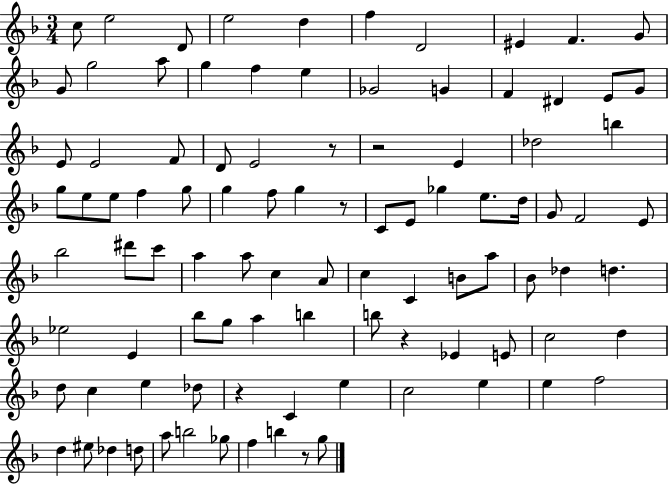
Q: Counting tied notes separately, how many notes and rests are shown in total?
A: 97